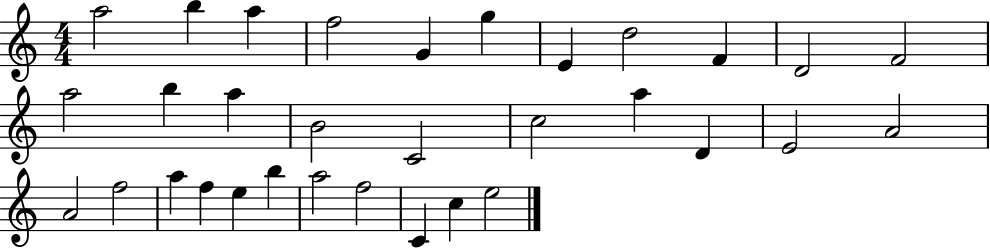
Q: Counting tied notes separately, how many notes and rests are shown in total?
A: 32